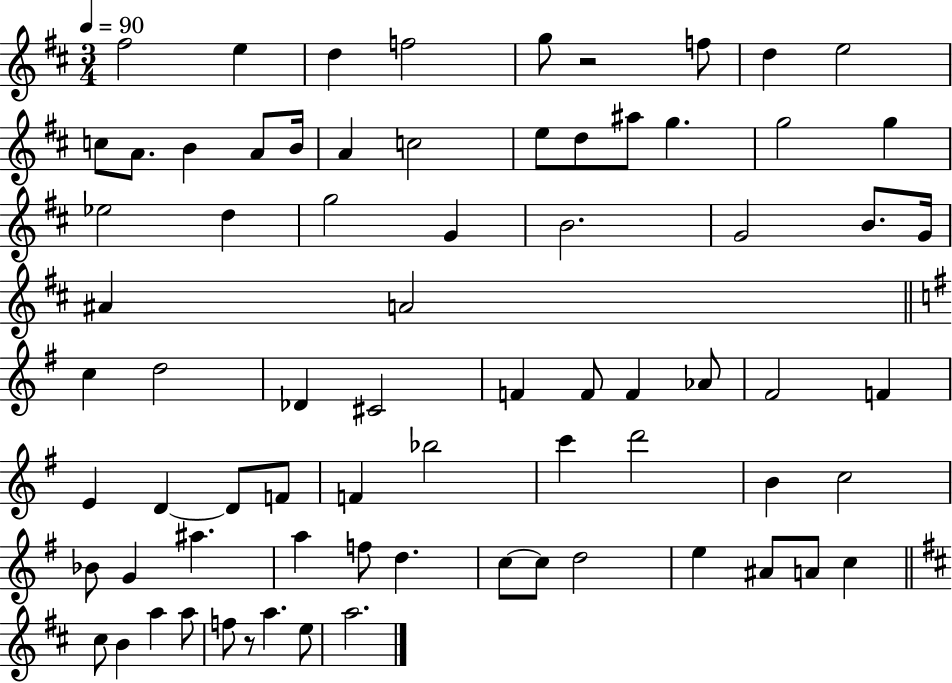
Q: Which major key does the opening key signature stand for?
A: D major